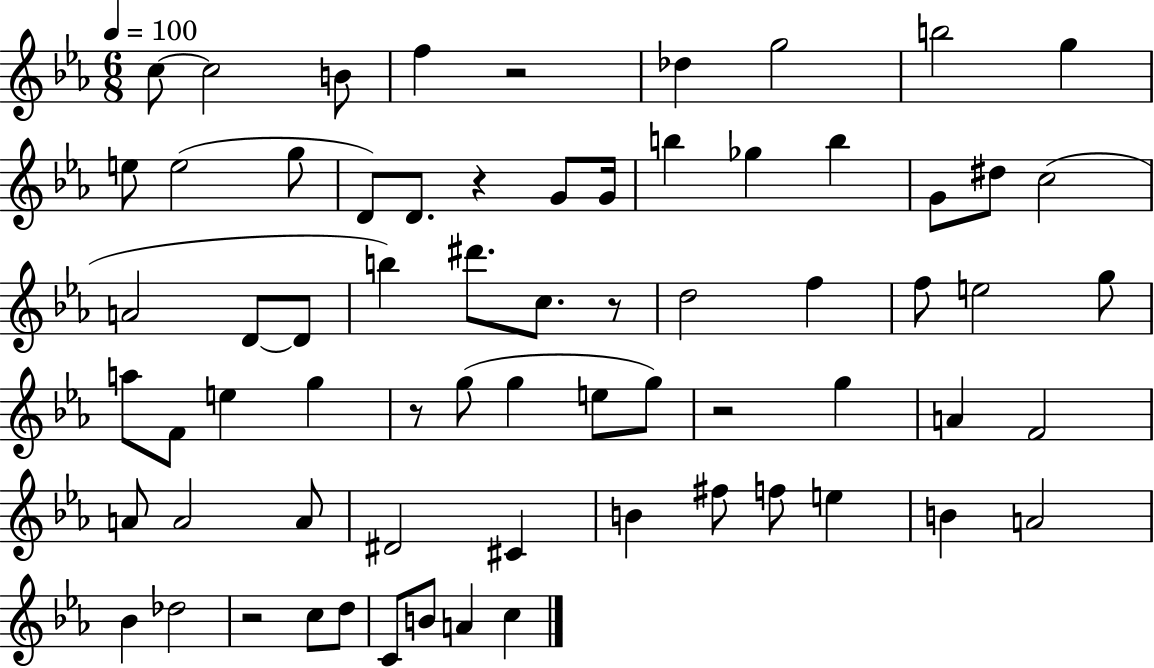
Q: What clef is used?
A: treble